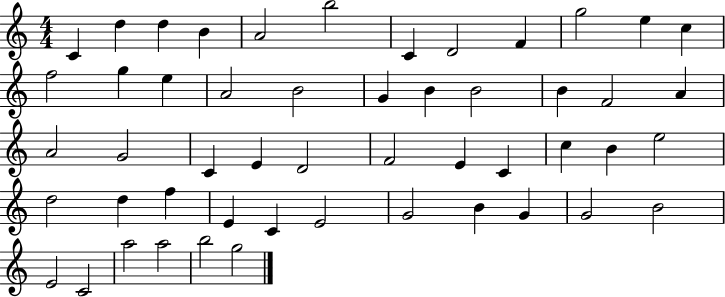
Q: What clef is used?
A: treble